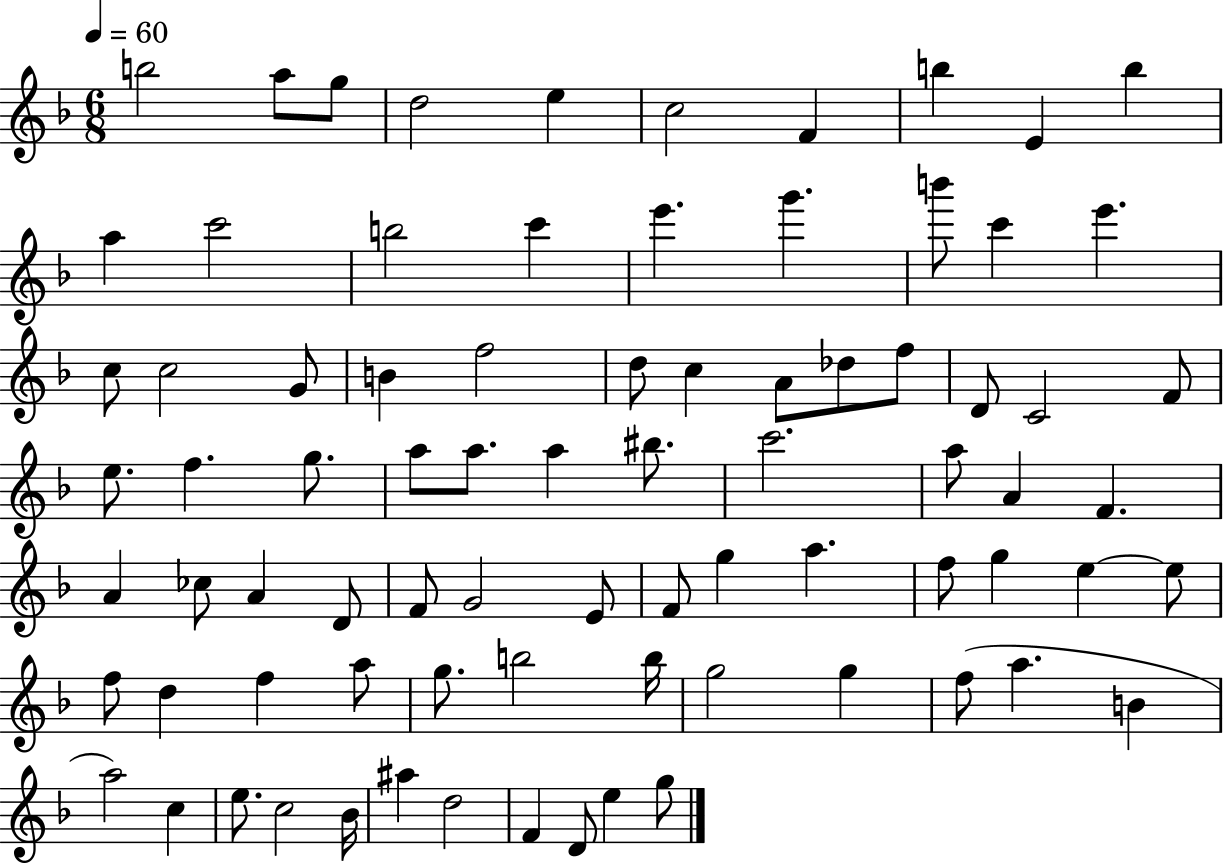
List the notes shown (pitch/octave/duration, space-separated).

B5/h A5/e G5/e D5/h E5/q C5/h F4/q B5/q E4/q B5/q A5/q C6/h B5/h C6/q E6/q. G6/q. B6/e C6/q E6/q. C5/e C5/h G4/e B4/q F5/h D5/e C5/q A4/e Db5/e F5/e D4/e C4/h F4/e E5/e. F5/q. G5/e. A5/e A5/e. A5/q B#5/e. C6/h. A5/e A4/q F4/q. A4/q Cb5/e A4/q D4/e F4/e G4/h E4/e F4/e G5/q A5/q. F5/e G5/q E5/q E5/e F5/e D5/q F5/q A5/e G5/e. B5/h B5/s G5/h G5/q F5/e A5/q. B4/q A5/h C5/q E5/e. C5/h Bb4/s A#5/q D5/h F4/q D4/e E5/q G5/e